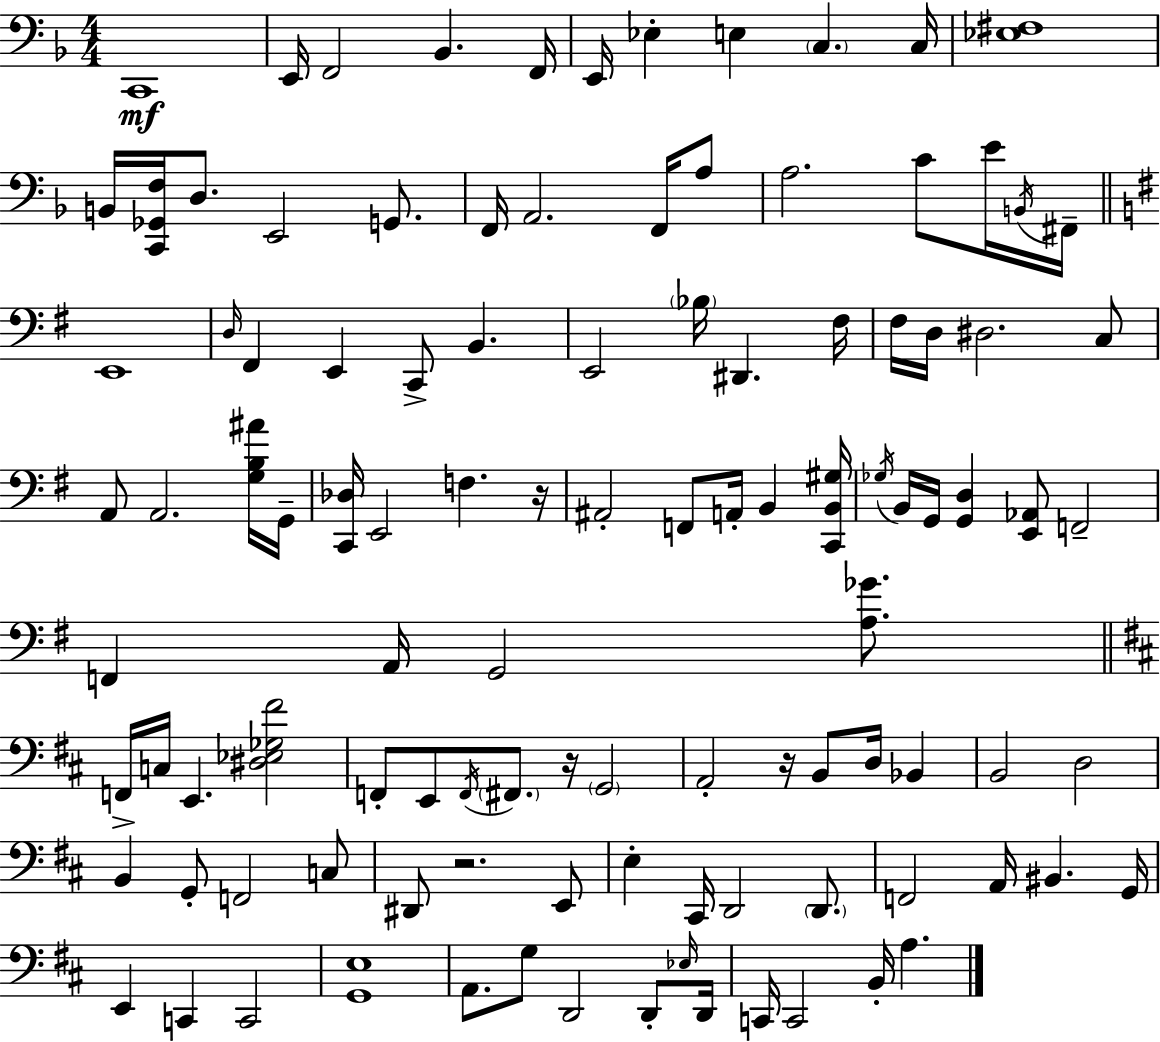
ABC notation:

X:1
T:
M:4/4
L:1/8
K:F clef=bass
!mf!C,,8 | E,,/2 F,,4 B,,3 F,,/2 | E,,/2 ._E,2 =E,2 C,3 C,/2 | [_E,^F,]8 |
=B,,/2 [C,,_G,,F,]/2 D,3/2 E,,4 =G,,3/2 | F,,/2 A,,6 F,,/2 A, | A,6 C E/2 {/=B,,/2} !tenuto!^F,,/2 ||
K:G clef=bass
E,,8 | {D,/2} F,,2 E,,2 !accent!C,, B,,3 | E,,4 _B,/2 ^D,,3 F,/2 | F,/2 D,/2 ^D,6 C, |
A,, A,,6 [G,B,^A]/2 !tenuto!G,,/2 | [C,,_D,]/2 E,,4 =F,3 z/2 | .^A,,4 =F,, .=A,,/2 B,,2 [C,,B,,^G,]/2 | {/_G,/2} B,,/2 =G,,/2 [=G,,D,]2 [E,,_A,,] !tenuto!=F,,4 |
=F,,2 A,,/2 G,,4 [A,_G]3/2 ||
K:Bm clef=bass
!accent!=F,,/2 =C,/2 E,,3 [^D,_E,_G,^F]4 | .=F,, E,, {/=F,,/2} ^F,,3/2 z/2 G,,4 | .A,,4 z/2 B,, D,/2 _B,,2 | B,,4 D,4 |
B,,2 .G,, =F,,4 =C, | ^D,, z6 E,, | .E,2 C,,/2 D,,4 D,,3/2 | =F,,4 A,,/2 ^B,,3 G,,/2 |
E,,2 =C,,2 =C,,4 | [G,,E,]8 | A,,3/2 G, D,,4 .D,, {_E,/2} D,,/2 | =C,,/2 =C,,4 .B,,/2 A,3 |]